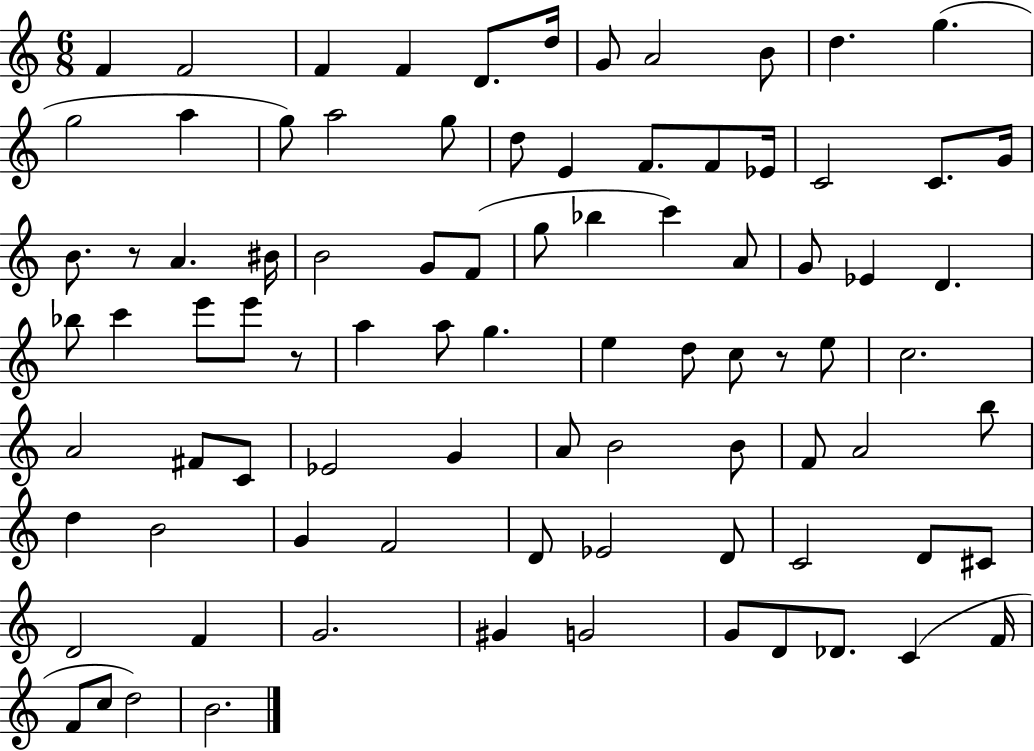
F4/q F4/h F4/q F4/q D4/e. D5/s G4/e A4/h B4/e D5/q. G5/q. G5/h A5/q G5/e A5/h G5/e D5/e E4/q F4/e. F4/e Eb4/s C4/h C4/e. G4/s B4/e. R/e A4/q. B#4/s B4/h G4/e F4/e G5/e Bb5/q C6/q A4/e G4/e Eb4/q D4/q. Bb5/e C6/q E6/e E6/e R/e A5/q A5/e G5/q. E5/q D5/e C5/e R/e E5/e C5/h. A4/h F#4/e C4/e Eb4/h G4/q A4/e B4/h B4/e F4/e A4/h B5/e D5/q B4/h G4/q F4/h D4/e Eb4/h D4/e C4/h D4/e C#4/e D4/h F4/q G4/h. G#4/q G4/h G4/e D4/e Db4/e. C4/q F4/s F4/e C5/e D5/h B4/h.